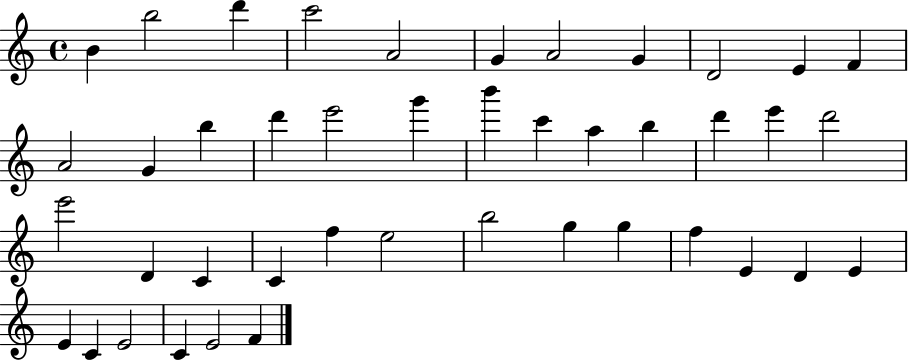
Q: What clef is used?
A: treble